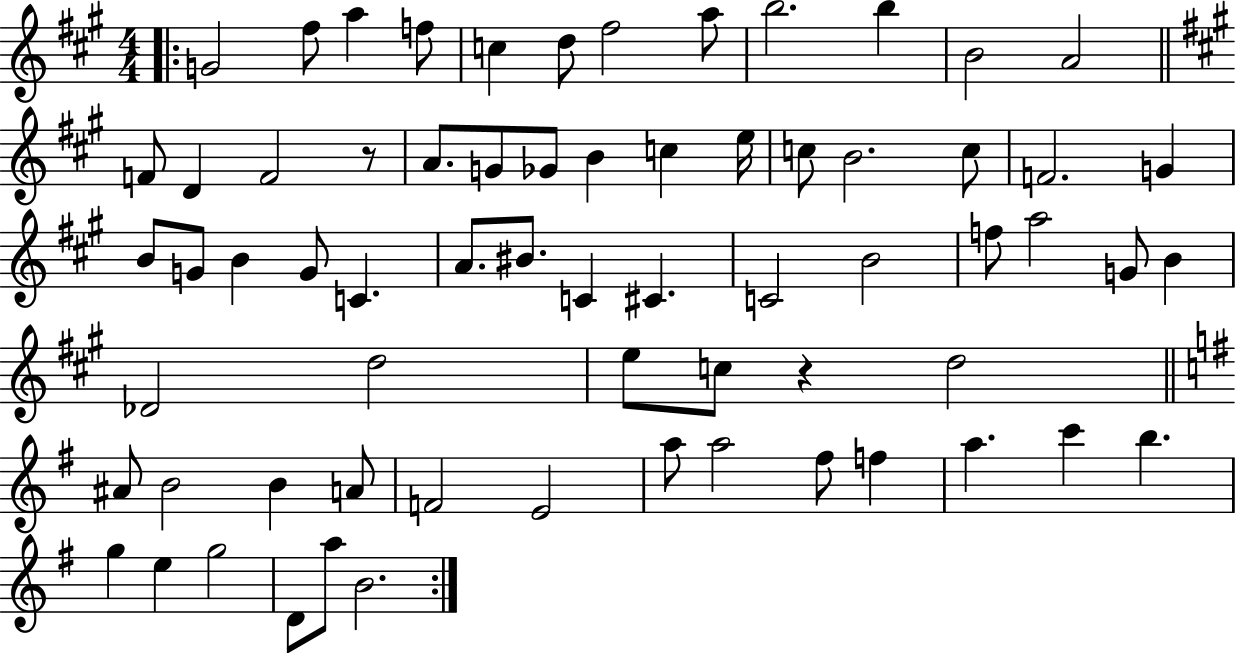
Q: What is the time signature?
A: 4/4